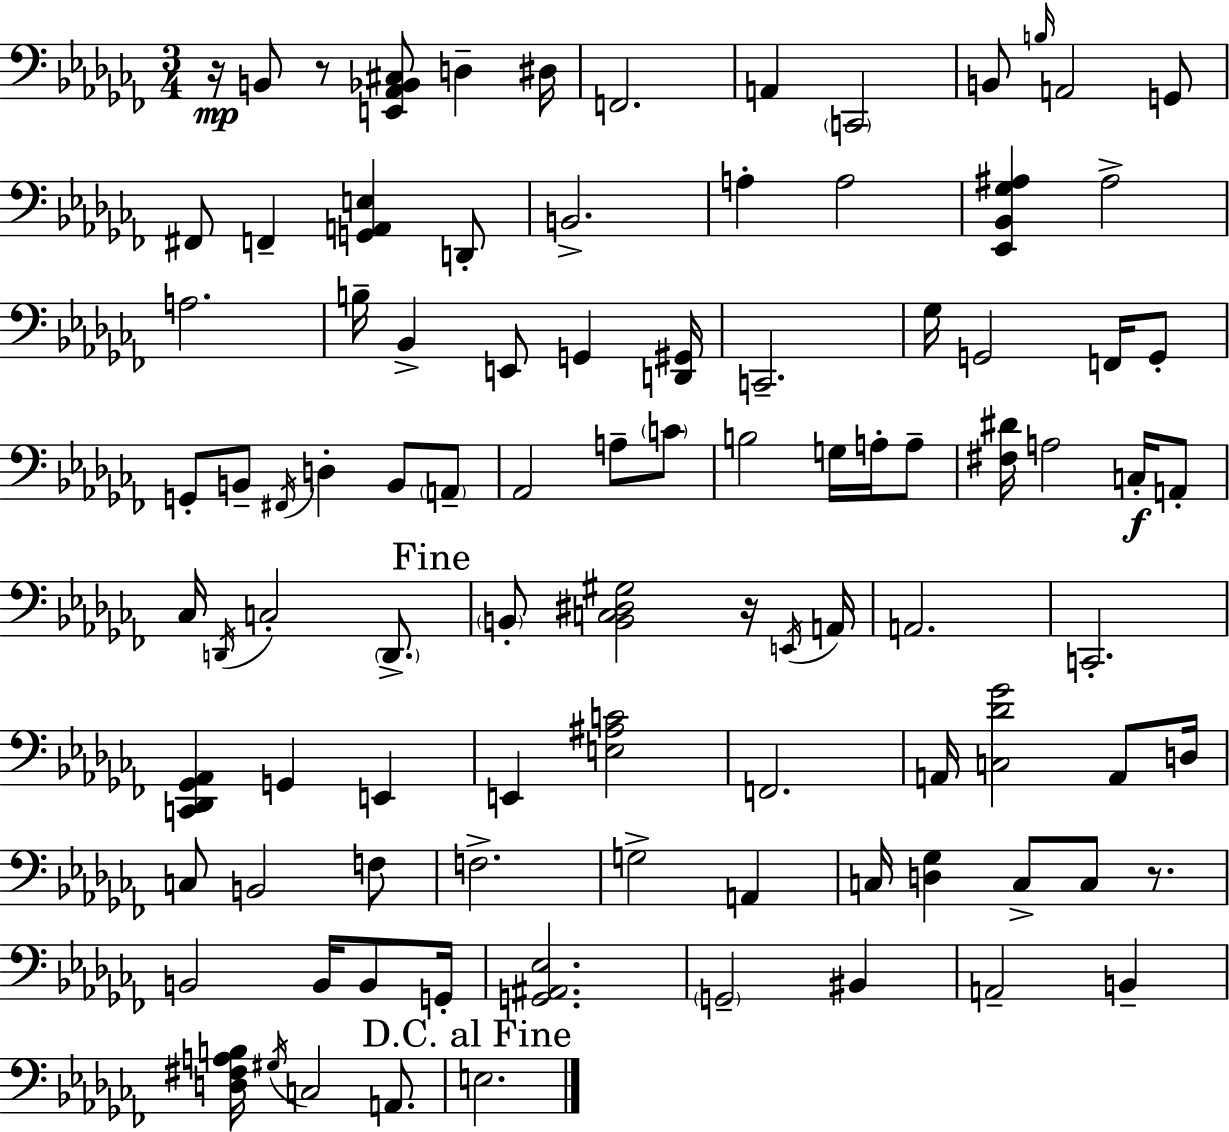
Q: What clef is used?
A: bass